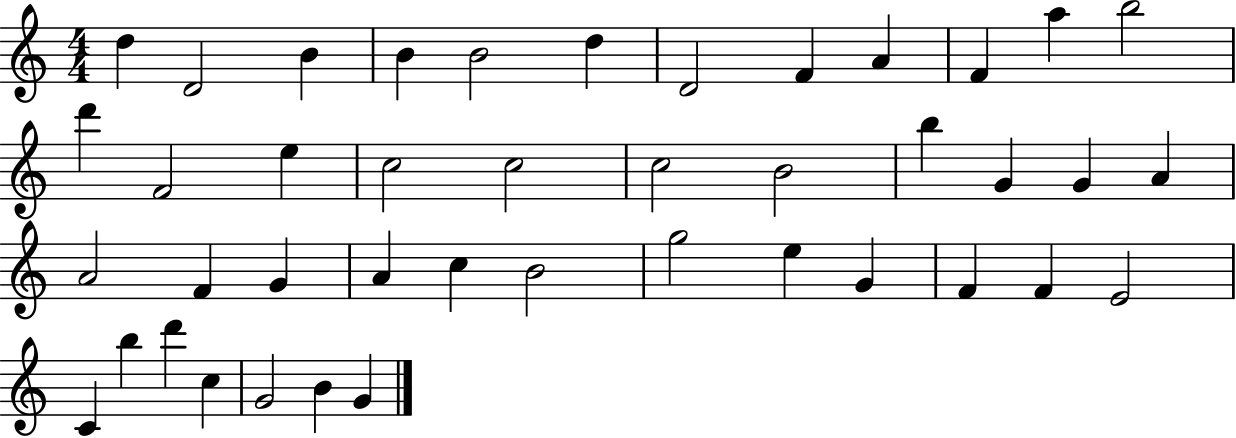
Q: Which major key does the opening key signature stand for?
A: C major